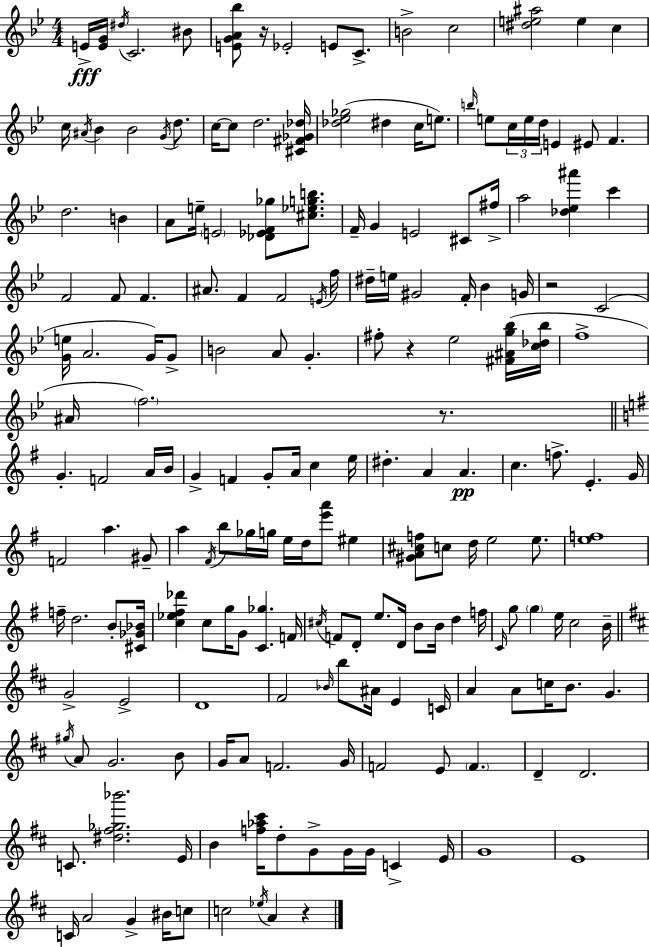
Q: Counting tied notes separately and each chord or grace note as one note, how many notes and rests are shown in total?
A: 193